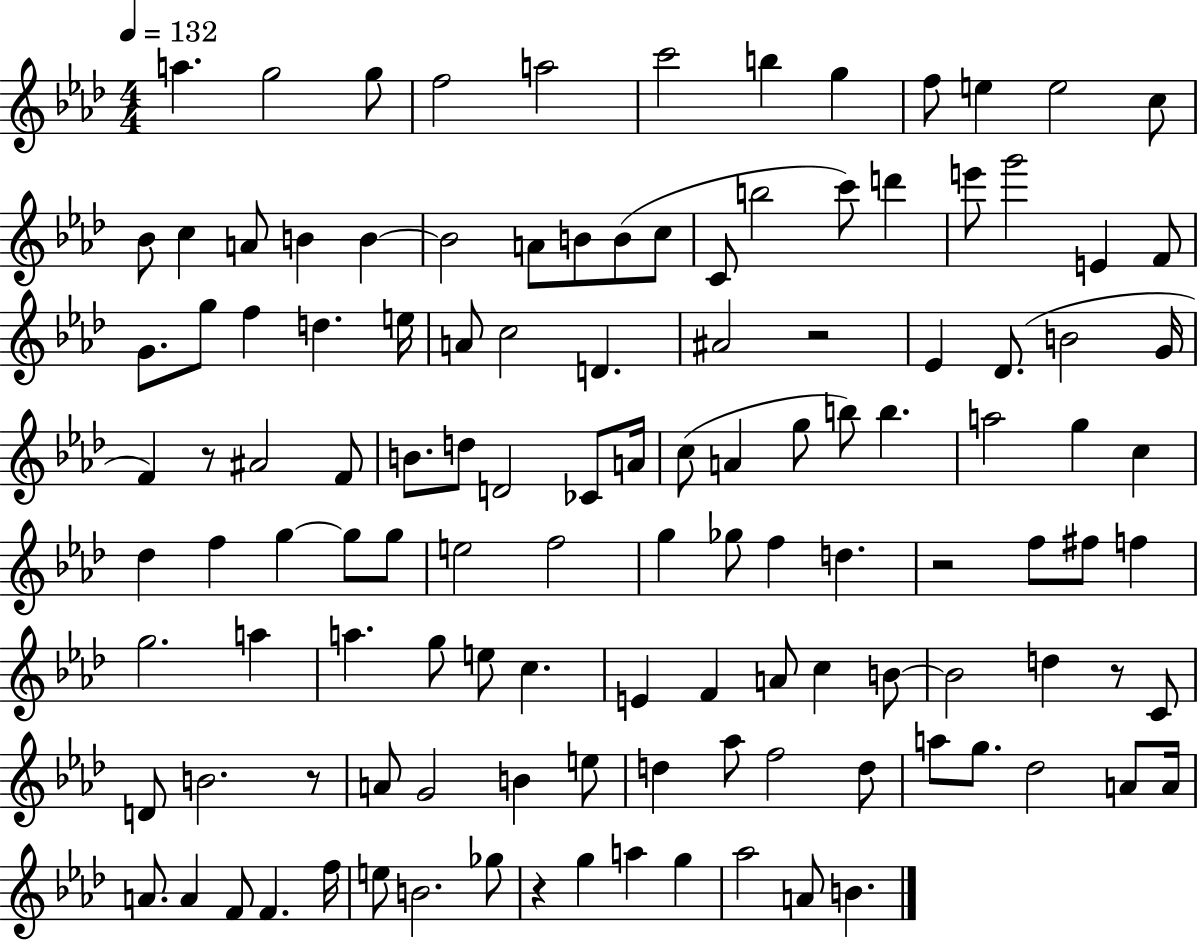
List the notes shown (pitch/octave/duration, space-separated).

A5/q. G5/h G5/e F5/h A5/h C6/h B5/q G5/q F5/e E5/q E5/h C5/e Bb4/e C5/q A4/e B4/q B4/q B4/h A4/e B4/e B4/e C5/e C4/e B5/h C6/e D6/q E6/e G6/h E4/q F4/e G4/e. G5/e F5/q D5/q. E5/s A4/e C5/h D4/q. A#4/h R/h Eb4/q Db4/e. B4/h G4/s F4/q R/e A#4/h F4/e B4/e. D5/e D4/h Cb4/e A4/s C5/e A4/q G5/e B5/e B5/q. A5/h G5/q C5/q Db5/q F5/q G5/q G5/e G5/e E5/h F5/h G5/q Gb5/e F5/q D5/q. R/h F5/e F#5/e F5/q G5/h. A5/q A5/q. G5/e E5/e C5/q. E4/q F4/q A4/e C5/q B4/e B4/h D5/q R/e C4/e D4/e B4/h. R/e A4/e G4/h B4/q E5/e D5/q Ab5/e F5/h D5/e A5/e G5/e. Db5/h A4/e A4/s A4/e. A4/q F4/e F4/q. F5/s E5/e B4/h. Gb5/e R/q G5/q A5/q G5/q Ab5/h A4/e B4/q.